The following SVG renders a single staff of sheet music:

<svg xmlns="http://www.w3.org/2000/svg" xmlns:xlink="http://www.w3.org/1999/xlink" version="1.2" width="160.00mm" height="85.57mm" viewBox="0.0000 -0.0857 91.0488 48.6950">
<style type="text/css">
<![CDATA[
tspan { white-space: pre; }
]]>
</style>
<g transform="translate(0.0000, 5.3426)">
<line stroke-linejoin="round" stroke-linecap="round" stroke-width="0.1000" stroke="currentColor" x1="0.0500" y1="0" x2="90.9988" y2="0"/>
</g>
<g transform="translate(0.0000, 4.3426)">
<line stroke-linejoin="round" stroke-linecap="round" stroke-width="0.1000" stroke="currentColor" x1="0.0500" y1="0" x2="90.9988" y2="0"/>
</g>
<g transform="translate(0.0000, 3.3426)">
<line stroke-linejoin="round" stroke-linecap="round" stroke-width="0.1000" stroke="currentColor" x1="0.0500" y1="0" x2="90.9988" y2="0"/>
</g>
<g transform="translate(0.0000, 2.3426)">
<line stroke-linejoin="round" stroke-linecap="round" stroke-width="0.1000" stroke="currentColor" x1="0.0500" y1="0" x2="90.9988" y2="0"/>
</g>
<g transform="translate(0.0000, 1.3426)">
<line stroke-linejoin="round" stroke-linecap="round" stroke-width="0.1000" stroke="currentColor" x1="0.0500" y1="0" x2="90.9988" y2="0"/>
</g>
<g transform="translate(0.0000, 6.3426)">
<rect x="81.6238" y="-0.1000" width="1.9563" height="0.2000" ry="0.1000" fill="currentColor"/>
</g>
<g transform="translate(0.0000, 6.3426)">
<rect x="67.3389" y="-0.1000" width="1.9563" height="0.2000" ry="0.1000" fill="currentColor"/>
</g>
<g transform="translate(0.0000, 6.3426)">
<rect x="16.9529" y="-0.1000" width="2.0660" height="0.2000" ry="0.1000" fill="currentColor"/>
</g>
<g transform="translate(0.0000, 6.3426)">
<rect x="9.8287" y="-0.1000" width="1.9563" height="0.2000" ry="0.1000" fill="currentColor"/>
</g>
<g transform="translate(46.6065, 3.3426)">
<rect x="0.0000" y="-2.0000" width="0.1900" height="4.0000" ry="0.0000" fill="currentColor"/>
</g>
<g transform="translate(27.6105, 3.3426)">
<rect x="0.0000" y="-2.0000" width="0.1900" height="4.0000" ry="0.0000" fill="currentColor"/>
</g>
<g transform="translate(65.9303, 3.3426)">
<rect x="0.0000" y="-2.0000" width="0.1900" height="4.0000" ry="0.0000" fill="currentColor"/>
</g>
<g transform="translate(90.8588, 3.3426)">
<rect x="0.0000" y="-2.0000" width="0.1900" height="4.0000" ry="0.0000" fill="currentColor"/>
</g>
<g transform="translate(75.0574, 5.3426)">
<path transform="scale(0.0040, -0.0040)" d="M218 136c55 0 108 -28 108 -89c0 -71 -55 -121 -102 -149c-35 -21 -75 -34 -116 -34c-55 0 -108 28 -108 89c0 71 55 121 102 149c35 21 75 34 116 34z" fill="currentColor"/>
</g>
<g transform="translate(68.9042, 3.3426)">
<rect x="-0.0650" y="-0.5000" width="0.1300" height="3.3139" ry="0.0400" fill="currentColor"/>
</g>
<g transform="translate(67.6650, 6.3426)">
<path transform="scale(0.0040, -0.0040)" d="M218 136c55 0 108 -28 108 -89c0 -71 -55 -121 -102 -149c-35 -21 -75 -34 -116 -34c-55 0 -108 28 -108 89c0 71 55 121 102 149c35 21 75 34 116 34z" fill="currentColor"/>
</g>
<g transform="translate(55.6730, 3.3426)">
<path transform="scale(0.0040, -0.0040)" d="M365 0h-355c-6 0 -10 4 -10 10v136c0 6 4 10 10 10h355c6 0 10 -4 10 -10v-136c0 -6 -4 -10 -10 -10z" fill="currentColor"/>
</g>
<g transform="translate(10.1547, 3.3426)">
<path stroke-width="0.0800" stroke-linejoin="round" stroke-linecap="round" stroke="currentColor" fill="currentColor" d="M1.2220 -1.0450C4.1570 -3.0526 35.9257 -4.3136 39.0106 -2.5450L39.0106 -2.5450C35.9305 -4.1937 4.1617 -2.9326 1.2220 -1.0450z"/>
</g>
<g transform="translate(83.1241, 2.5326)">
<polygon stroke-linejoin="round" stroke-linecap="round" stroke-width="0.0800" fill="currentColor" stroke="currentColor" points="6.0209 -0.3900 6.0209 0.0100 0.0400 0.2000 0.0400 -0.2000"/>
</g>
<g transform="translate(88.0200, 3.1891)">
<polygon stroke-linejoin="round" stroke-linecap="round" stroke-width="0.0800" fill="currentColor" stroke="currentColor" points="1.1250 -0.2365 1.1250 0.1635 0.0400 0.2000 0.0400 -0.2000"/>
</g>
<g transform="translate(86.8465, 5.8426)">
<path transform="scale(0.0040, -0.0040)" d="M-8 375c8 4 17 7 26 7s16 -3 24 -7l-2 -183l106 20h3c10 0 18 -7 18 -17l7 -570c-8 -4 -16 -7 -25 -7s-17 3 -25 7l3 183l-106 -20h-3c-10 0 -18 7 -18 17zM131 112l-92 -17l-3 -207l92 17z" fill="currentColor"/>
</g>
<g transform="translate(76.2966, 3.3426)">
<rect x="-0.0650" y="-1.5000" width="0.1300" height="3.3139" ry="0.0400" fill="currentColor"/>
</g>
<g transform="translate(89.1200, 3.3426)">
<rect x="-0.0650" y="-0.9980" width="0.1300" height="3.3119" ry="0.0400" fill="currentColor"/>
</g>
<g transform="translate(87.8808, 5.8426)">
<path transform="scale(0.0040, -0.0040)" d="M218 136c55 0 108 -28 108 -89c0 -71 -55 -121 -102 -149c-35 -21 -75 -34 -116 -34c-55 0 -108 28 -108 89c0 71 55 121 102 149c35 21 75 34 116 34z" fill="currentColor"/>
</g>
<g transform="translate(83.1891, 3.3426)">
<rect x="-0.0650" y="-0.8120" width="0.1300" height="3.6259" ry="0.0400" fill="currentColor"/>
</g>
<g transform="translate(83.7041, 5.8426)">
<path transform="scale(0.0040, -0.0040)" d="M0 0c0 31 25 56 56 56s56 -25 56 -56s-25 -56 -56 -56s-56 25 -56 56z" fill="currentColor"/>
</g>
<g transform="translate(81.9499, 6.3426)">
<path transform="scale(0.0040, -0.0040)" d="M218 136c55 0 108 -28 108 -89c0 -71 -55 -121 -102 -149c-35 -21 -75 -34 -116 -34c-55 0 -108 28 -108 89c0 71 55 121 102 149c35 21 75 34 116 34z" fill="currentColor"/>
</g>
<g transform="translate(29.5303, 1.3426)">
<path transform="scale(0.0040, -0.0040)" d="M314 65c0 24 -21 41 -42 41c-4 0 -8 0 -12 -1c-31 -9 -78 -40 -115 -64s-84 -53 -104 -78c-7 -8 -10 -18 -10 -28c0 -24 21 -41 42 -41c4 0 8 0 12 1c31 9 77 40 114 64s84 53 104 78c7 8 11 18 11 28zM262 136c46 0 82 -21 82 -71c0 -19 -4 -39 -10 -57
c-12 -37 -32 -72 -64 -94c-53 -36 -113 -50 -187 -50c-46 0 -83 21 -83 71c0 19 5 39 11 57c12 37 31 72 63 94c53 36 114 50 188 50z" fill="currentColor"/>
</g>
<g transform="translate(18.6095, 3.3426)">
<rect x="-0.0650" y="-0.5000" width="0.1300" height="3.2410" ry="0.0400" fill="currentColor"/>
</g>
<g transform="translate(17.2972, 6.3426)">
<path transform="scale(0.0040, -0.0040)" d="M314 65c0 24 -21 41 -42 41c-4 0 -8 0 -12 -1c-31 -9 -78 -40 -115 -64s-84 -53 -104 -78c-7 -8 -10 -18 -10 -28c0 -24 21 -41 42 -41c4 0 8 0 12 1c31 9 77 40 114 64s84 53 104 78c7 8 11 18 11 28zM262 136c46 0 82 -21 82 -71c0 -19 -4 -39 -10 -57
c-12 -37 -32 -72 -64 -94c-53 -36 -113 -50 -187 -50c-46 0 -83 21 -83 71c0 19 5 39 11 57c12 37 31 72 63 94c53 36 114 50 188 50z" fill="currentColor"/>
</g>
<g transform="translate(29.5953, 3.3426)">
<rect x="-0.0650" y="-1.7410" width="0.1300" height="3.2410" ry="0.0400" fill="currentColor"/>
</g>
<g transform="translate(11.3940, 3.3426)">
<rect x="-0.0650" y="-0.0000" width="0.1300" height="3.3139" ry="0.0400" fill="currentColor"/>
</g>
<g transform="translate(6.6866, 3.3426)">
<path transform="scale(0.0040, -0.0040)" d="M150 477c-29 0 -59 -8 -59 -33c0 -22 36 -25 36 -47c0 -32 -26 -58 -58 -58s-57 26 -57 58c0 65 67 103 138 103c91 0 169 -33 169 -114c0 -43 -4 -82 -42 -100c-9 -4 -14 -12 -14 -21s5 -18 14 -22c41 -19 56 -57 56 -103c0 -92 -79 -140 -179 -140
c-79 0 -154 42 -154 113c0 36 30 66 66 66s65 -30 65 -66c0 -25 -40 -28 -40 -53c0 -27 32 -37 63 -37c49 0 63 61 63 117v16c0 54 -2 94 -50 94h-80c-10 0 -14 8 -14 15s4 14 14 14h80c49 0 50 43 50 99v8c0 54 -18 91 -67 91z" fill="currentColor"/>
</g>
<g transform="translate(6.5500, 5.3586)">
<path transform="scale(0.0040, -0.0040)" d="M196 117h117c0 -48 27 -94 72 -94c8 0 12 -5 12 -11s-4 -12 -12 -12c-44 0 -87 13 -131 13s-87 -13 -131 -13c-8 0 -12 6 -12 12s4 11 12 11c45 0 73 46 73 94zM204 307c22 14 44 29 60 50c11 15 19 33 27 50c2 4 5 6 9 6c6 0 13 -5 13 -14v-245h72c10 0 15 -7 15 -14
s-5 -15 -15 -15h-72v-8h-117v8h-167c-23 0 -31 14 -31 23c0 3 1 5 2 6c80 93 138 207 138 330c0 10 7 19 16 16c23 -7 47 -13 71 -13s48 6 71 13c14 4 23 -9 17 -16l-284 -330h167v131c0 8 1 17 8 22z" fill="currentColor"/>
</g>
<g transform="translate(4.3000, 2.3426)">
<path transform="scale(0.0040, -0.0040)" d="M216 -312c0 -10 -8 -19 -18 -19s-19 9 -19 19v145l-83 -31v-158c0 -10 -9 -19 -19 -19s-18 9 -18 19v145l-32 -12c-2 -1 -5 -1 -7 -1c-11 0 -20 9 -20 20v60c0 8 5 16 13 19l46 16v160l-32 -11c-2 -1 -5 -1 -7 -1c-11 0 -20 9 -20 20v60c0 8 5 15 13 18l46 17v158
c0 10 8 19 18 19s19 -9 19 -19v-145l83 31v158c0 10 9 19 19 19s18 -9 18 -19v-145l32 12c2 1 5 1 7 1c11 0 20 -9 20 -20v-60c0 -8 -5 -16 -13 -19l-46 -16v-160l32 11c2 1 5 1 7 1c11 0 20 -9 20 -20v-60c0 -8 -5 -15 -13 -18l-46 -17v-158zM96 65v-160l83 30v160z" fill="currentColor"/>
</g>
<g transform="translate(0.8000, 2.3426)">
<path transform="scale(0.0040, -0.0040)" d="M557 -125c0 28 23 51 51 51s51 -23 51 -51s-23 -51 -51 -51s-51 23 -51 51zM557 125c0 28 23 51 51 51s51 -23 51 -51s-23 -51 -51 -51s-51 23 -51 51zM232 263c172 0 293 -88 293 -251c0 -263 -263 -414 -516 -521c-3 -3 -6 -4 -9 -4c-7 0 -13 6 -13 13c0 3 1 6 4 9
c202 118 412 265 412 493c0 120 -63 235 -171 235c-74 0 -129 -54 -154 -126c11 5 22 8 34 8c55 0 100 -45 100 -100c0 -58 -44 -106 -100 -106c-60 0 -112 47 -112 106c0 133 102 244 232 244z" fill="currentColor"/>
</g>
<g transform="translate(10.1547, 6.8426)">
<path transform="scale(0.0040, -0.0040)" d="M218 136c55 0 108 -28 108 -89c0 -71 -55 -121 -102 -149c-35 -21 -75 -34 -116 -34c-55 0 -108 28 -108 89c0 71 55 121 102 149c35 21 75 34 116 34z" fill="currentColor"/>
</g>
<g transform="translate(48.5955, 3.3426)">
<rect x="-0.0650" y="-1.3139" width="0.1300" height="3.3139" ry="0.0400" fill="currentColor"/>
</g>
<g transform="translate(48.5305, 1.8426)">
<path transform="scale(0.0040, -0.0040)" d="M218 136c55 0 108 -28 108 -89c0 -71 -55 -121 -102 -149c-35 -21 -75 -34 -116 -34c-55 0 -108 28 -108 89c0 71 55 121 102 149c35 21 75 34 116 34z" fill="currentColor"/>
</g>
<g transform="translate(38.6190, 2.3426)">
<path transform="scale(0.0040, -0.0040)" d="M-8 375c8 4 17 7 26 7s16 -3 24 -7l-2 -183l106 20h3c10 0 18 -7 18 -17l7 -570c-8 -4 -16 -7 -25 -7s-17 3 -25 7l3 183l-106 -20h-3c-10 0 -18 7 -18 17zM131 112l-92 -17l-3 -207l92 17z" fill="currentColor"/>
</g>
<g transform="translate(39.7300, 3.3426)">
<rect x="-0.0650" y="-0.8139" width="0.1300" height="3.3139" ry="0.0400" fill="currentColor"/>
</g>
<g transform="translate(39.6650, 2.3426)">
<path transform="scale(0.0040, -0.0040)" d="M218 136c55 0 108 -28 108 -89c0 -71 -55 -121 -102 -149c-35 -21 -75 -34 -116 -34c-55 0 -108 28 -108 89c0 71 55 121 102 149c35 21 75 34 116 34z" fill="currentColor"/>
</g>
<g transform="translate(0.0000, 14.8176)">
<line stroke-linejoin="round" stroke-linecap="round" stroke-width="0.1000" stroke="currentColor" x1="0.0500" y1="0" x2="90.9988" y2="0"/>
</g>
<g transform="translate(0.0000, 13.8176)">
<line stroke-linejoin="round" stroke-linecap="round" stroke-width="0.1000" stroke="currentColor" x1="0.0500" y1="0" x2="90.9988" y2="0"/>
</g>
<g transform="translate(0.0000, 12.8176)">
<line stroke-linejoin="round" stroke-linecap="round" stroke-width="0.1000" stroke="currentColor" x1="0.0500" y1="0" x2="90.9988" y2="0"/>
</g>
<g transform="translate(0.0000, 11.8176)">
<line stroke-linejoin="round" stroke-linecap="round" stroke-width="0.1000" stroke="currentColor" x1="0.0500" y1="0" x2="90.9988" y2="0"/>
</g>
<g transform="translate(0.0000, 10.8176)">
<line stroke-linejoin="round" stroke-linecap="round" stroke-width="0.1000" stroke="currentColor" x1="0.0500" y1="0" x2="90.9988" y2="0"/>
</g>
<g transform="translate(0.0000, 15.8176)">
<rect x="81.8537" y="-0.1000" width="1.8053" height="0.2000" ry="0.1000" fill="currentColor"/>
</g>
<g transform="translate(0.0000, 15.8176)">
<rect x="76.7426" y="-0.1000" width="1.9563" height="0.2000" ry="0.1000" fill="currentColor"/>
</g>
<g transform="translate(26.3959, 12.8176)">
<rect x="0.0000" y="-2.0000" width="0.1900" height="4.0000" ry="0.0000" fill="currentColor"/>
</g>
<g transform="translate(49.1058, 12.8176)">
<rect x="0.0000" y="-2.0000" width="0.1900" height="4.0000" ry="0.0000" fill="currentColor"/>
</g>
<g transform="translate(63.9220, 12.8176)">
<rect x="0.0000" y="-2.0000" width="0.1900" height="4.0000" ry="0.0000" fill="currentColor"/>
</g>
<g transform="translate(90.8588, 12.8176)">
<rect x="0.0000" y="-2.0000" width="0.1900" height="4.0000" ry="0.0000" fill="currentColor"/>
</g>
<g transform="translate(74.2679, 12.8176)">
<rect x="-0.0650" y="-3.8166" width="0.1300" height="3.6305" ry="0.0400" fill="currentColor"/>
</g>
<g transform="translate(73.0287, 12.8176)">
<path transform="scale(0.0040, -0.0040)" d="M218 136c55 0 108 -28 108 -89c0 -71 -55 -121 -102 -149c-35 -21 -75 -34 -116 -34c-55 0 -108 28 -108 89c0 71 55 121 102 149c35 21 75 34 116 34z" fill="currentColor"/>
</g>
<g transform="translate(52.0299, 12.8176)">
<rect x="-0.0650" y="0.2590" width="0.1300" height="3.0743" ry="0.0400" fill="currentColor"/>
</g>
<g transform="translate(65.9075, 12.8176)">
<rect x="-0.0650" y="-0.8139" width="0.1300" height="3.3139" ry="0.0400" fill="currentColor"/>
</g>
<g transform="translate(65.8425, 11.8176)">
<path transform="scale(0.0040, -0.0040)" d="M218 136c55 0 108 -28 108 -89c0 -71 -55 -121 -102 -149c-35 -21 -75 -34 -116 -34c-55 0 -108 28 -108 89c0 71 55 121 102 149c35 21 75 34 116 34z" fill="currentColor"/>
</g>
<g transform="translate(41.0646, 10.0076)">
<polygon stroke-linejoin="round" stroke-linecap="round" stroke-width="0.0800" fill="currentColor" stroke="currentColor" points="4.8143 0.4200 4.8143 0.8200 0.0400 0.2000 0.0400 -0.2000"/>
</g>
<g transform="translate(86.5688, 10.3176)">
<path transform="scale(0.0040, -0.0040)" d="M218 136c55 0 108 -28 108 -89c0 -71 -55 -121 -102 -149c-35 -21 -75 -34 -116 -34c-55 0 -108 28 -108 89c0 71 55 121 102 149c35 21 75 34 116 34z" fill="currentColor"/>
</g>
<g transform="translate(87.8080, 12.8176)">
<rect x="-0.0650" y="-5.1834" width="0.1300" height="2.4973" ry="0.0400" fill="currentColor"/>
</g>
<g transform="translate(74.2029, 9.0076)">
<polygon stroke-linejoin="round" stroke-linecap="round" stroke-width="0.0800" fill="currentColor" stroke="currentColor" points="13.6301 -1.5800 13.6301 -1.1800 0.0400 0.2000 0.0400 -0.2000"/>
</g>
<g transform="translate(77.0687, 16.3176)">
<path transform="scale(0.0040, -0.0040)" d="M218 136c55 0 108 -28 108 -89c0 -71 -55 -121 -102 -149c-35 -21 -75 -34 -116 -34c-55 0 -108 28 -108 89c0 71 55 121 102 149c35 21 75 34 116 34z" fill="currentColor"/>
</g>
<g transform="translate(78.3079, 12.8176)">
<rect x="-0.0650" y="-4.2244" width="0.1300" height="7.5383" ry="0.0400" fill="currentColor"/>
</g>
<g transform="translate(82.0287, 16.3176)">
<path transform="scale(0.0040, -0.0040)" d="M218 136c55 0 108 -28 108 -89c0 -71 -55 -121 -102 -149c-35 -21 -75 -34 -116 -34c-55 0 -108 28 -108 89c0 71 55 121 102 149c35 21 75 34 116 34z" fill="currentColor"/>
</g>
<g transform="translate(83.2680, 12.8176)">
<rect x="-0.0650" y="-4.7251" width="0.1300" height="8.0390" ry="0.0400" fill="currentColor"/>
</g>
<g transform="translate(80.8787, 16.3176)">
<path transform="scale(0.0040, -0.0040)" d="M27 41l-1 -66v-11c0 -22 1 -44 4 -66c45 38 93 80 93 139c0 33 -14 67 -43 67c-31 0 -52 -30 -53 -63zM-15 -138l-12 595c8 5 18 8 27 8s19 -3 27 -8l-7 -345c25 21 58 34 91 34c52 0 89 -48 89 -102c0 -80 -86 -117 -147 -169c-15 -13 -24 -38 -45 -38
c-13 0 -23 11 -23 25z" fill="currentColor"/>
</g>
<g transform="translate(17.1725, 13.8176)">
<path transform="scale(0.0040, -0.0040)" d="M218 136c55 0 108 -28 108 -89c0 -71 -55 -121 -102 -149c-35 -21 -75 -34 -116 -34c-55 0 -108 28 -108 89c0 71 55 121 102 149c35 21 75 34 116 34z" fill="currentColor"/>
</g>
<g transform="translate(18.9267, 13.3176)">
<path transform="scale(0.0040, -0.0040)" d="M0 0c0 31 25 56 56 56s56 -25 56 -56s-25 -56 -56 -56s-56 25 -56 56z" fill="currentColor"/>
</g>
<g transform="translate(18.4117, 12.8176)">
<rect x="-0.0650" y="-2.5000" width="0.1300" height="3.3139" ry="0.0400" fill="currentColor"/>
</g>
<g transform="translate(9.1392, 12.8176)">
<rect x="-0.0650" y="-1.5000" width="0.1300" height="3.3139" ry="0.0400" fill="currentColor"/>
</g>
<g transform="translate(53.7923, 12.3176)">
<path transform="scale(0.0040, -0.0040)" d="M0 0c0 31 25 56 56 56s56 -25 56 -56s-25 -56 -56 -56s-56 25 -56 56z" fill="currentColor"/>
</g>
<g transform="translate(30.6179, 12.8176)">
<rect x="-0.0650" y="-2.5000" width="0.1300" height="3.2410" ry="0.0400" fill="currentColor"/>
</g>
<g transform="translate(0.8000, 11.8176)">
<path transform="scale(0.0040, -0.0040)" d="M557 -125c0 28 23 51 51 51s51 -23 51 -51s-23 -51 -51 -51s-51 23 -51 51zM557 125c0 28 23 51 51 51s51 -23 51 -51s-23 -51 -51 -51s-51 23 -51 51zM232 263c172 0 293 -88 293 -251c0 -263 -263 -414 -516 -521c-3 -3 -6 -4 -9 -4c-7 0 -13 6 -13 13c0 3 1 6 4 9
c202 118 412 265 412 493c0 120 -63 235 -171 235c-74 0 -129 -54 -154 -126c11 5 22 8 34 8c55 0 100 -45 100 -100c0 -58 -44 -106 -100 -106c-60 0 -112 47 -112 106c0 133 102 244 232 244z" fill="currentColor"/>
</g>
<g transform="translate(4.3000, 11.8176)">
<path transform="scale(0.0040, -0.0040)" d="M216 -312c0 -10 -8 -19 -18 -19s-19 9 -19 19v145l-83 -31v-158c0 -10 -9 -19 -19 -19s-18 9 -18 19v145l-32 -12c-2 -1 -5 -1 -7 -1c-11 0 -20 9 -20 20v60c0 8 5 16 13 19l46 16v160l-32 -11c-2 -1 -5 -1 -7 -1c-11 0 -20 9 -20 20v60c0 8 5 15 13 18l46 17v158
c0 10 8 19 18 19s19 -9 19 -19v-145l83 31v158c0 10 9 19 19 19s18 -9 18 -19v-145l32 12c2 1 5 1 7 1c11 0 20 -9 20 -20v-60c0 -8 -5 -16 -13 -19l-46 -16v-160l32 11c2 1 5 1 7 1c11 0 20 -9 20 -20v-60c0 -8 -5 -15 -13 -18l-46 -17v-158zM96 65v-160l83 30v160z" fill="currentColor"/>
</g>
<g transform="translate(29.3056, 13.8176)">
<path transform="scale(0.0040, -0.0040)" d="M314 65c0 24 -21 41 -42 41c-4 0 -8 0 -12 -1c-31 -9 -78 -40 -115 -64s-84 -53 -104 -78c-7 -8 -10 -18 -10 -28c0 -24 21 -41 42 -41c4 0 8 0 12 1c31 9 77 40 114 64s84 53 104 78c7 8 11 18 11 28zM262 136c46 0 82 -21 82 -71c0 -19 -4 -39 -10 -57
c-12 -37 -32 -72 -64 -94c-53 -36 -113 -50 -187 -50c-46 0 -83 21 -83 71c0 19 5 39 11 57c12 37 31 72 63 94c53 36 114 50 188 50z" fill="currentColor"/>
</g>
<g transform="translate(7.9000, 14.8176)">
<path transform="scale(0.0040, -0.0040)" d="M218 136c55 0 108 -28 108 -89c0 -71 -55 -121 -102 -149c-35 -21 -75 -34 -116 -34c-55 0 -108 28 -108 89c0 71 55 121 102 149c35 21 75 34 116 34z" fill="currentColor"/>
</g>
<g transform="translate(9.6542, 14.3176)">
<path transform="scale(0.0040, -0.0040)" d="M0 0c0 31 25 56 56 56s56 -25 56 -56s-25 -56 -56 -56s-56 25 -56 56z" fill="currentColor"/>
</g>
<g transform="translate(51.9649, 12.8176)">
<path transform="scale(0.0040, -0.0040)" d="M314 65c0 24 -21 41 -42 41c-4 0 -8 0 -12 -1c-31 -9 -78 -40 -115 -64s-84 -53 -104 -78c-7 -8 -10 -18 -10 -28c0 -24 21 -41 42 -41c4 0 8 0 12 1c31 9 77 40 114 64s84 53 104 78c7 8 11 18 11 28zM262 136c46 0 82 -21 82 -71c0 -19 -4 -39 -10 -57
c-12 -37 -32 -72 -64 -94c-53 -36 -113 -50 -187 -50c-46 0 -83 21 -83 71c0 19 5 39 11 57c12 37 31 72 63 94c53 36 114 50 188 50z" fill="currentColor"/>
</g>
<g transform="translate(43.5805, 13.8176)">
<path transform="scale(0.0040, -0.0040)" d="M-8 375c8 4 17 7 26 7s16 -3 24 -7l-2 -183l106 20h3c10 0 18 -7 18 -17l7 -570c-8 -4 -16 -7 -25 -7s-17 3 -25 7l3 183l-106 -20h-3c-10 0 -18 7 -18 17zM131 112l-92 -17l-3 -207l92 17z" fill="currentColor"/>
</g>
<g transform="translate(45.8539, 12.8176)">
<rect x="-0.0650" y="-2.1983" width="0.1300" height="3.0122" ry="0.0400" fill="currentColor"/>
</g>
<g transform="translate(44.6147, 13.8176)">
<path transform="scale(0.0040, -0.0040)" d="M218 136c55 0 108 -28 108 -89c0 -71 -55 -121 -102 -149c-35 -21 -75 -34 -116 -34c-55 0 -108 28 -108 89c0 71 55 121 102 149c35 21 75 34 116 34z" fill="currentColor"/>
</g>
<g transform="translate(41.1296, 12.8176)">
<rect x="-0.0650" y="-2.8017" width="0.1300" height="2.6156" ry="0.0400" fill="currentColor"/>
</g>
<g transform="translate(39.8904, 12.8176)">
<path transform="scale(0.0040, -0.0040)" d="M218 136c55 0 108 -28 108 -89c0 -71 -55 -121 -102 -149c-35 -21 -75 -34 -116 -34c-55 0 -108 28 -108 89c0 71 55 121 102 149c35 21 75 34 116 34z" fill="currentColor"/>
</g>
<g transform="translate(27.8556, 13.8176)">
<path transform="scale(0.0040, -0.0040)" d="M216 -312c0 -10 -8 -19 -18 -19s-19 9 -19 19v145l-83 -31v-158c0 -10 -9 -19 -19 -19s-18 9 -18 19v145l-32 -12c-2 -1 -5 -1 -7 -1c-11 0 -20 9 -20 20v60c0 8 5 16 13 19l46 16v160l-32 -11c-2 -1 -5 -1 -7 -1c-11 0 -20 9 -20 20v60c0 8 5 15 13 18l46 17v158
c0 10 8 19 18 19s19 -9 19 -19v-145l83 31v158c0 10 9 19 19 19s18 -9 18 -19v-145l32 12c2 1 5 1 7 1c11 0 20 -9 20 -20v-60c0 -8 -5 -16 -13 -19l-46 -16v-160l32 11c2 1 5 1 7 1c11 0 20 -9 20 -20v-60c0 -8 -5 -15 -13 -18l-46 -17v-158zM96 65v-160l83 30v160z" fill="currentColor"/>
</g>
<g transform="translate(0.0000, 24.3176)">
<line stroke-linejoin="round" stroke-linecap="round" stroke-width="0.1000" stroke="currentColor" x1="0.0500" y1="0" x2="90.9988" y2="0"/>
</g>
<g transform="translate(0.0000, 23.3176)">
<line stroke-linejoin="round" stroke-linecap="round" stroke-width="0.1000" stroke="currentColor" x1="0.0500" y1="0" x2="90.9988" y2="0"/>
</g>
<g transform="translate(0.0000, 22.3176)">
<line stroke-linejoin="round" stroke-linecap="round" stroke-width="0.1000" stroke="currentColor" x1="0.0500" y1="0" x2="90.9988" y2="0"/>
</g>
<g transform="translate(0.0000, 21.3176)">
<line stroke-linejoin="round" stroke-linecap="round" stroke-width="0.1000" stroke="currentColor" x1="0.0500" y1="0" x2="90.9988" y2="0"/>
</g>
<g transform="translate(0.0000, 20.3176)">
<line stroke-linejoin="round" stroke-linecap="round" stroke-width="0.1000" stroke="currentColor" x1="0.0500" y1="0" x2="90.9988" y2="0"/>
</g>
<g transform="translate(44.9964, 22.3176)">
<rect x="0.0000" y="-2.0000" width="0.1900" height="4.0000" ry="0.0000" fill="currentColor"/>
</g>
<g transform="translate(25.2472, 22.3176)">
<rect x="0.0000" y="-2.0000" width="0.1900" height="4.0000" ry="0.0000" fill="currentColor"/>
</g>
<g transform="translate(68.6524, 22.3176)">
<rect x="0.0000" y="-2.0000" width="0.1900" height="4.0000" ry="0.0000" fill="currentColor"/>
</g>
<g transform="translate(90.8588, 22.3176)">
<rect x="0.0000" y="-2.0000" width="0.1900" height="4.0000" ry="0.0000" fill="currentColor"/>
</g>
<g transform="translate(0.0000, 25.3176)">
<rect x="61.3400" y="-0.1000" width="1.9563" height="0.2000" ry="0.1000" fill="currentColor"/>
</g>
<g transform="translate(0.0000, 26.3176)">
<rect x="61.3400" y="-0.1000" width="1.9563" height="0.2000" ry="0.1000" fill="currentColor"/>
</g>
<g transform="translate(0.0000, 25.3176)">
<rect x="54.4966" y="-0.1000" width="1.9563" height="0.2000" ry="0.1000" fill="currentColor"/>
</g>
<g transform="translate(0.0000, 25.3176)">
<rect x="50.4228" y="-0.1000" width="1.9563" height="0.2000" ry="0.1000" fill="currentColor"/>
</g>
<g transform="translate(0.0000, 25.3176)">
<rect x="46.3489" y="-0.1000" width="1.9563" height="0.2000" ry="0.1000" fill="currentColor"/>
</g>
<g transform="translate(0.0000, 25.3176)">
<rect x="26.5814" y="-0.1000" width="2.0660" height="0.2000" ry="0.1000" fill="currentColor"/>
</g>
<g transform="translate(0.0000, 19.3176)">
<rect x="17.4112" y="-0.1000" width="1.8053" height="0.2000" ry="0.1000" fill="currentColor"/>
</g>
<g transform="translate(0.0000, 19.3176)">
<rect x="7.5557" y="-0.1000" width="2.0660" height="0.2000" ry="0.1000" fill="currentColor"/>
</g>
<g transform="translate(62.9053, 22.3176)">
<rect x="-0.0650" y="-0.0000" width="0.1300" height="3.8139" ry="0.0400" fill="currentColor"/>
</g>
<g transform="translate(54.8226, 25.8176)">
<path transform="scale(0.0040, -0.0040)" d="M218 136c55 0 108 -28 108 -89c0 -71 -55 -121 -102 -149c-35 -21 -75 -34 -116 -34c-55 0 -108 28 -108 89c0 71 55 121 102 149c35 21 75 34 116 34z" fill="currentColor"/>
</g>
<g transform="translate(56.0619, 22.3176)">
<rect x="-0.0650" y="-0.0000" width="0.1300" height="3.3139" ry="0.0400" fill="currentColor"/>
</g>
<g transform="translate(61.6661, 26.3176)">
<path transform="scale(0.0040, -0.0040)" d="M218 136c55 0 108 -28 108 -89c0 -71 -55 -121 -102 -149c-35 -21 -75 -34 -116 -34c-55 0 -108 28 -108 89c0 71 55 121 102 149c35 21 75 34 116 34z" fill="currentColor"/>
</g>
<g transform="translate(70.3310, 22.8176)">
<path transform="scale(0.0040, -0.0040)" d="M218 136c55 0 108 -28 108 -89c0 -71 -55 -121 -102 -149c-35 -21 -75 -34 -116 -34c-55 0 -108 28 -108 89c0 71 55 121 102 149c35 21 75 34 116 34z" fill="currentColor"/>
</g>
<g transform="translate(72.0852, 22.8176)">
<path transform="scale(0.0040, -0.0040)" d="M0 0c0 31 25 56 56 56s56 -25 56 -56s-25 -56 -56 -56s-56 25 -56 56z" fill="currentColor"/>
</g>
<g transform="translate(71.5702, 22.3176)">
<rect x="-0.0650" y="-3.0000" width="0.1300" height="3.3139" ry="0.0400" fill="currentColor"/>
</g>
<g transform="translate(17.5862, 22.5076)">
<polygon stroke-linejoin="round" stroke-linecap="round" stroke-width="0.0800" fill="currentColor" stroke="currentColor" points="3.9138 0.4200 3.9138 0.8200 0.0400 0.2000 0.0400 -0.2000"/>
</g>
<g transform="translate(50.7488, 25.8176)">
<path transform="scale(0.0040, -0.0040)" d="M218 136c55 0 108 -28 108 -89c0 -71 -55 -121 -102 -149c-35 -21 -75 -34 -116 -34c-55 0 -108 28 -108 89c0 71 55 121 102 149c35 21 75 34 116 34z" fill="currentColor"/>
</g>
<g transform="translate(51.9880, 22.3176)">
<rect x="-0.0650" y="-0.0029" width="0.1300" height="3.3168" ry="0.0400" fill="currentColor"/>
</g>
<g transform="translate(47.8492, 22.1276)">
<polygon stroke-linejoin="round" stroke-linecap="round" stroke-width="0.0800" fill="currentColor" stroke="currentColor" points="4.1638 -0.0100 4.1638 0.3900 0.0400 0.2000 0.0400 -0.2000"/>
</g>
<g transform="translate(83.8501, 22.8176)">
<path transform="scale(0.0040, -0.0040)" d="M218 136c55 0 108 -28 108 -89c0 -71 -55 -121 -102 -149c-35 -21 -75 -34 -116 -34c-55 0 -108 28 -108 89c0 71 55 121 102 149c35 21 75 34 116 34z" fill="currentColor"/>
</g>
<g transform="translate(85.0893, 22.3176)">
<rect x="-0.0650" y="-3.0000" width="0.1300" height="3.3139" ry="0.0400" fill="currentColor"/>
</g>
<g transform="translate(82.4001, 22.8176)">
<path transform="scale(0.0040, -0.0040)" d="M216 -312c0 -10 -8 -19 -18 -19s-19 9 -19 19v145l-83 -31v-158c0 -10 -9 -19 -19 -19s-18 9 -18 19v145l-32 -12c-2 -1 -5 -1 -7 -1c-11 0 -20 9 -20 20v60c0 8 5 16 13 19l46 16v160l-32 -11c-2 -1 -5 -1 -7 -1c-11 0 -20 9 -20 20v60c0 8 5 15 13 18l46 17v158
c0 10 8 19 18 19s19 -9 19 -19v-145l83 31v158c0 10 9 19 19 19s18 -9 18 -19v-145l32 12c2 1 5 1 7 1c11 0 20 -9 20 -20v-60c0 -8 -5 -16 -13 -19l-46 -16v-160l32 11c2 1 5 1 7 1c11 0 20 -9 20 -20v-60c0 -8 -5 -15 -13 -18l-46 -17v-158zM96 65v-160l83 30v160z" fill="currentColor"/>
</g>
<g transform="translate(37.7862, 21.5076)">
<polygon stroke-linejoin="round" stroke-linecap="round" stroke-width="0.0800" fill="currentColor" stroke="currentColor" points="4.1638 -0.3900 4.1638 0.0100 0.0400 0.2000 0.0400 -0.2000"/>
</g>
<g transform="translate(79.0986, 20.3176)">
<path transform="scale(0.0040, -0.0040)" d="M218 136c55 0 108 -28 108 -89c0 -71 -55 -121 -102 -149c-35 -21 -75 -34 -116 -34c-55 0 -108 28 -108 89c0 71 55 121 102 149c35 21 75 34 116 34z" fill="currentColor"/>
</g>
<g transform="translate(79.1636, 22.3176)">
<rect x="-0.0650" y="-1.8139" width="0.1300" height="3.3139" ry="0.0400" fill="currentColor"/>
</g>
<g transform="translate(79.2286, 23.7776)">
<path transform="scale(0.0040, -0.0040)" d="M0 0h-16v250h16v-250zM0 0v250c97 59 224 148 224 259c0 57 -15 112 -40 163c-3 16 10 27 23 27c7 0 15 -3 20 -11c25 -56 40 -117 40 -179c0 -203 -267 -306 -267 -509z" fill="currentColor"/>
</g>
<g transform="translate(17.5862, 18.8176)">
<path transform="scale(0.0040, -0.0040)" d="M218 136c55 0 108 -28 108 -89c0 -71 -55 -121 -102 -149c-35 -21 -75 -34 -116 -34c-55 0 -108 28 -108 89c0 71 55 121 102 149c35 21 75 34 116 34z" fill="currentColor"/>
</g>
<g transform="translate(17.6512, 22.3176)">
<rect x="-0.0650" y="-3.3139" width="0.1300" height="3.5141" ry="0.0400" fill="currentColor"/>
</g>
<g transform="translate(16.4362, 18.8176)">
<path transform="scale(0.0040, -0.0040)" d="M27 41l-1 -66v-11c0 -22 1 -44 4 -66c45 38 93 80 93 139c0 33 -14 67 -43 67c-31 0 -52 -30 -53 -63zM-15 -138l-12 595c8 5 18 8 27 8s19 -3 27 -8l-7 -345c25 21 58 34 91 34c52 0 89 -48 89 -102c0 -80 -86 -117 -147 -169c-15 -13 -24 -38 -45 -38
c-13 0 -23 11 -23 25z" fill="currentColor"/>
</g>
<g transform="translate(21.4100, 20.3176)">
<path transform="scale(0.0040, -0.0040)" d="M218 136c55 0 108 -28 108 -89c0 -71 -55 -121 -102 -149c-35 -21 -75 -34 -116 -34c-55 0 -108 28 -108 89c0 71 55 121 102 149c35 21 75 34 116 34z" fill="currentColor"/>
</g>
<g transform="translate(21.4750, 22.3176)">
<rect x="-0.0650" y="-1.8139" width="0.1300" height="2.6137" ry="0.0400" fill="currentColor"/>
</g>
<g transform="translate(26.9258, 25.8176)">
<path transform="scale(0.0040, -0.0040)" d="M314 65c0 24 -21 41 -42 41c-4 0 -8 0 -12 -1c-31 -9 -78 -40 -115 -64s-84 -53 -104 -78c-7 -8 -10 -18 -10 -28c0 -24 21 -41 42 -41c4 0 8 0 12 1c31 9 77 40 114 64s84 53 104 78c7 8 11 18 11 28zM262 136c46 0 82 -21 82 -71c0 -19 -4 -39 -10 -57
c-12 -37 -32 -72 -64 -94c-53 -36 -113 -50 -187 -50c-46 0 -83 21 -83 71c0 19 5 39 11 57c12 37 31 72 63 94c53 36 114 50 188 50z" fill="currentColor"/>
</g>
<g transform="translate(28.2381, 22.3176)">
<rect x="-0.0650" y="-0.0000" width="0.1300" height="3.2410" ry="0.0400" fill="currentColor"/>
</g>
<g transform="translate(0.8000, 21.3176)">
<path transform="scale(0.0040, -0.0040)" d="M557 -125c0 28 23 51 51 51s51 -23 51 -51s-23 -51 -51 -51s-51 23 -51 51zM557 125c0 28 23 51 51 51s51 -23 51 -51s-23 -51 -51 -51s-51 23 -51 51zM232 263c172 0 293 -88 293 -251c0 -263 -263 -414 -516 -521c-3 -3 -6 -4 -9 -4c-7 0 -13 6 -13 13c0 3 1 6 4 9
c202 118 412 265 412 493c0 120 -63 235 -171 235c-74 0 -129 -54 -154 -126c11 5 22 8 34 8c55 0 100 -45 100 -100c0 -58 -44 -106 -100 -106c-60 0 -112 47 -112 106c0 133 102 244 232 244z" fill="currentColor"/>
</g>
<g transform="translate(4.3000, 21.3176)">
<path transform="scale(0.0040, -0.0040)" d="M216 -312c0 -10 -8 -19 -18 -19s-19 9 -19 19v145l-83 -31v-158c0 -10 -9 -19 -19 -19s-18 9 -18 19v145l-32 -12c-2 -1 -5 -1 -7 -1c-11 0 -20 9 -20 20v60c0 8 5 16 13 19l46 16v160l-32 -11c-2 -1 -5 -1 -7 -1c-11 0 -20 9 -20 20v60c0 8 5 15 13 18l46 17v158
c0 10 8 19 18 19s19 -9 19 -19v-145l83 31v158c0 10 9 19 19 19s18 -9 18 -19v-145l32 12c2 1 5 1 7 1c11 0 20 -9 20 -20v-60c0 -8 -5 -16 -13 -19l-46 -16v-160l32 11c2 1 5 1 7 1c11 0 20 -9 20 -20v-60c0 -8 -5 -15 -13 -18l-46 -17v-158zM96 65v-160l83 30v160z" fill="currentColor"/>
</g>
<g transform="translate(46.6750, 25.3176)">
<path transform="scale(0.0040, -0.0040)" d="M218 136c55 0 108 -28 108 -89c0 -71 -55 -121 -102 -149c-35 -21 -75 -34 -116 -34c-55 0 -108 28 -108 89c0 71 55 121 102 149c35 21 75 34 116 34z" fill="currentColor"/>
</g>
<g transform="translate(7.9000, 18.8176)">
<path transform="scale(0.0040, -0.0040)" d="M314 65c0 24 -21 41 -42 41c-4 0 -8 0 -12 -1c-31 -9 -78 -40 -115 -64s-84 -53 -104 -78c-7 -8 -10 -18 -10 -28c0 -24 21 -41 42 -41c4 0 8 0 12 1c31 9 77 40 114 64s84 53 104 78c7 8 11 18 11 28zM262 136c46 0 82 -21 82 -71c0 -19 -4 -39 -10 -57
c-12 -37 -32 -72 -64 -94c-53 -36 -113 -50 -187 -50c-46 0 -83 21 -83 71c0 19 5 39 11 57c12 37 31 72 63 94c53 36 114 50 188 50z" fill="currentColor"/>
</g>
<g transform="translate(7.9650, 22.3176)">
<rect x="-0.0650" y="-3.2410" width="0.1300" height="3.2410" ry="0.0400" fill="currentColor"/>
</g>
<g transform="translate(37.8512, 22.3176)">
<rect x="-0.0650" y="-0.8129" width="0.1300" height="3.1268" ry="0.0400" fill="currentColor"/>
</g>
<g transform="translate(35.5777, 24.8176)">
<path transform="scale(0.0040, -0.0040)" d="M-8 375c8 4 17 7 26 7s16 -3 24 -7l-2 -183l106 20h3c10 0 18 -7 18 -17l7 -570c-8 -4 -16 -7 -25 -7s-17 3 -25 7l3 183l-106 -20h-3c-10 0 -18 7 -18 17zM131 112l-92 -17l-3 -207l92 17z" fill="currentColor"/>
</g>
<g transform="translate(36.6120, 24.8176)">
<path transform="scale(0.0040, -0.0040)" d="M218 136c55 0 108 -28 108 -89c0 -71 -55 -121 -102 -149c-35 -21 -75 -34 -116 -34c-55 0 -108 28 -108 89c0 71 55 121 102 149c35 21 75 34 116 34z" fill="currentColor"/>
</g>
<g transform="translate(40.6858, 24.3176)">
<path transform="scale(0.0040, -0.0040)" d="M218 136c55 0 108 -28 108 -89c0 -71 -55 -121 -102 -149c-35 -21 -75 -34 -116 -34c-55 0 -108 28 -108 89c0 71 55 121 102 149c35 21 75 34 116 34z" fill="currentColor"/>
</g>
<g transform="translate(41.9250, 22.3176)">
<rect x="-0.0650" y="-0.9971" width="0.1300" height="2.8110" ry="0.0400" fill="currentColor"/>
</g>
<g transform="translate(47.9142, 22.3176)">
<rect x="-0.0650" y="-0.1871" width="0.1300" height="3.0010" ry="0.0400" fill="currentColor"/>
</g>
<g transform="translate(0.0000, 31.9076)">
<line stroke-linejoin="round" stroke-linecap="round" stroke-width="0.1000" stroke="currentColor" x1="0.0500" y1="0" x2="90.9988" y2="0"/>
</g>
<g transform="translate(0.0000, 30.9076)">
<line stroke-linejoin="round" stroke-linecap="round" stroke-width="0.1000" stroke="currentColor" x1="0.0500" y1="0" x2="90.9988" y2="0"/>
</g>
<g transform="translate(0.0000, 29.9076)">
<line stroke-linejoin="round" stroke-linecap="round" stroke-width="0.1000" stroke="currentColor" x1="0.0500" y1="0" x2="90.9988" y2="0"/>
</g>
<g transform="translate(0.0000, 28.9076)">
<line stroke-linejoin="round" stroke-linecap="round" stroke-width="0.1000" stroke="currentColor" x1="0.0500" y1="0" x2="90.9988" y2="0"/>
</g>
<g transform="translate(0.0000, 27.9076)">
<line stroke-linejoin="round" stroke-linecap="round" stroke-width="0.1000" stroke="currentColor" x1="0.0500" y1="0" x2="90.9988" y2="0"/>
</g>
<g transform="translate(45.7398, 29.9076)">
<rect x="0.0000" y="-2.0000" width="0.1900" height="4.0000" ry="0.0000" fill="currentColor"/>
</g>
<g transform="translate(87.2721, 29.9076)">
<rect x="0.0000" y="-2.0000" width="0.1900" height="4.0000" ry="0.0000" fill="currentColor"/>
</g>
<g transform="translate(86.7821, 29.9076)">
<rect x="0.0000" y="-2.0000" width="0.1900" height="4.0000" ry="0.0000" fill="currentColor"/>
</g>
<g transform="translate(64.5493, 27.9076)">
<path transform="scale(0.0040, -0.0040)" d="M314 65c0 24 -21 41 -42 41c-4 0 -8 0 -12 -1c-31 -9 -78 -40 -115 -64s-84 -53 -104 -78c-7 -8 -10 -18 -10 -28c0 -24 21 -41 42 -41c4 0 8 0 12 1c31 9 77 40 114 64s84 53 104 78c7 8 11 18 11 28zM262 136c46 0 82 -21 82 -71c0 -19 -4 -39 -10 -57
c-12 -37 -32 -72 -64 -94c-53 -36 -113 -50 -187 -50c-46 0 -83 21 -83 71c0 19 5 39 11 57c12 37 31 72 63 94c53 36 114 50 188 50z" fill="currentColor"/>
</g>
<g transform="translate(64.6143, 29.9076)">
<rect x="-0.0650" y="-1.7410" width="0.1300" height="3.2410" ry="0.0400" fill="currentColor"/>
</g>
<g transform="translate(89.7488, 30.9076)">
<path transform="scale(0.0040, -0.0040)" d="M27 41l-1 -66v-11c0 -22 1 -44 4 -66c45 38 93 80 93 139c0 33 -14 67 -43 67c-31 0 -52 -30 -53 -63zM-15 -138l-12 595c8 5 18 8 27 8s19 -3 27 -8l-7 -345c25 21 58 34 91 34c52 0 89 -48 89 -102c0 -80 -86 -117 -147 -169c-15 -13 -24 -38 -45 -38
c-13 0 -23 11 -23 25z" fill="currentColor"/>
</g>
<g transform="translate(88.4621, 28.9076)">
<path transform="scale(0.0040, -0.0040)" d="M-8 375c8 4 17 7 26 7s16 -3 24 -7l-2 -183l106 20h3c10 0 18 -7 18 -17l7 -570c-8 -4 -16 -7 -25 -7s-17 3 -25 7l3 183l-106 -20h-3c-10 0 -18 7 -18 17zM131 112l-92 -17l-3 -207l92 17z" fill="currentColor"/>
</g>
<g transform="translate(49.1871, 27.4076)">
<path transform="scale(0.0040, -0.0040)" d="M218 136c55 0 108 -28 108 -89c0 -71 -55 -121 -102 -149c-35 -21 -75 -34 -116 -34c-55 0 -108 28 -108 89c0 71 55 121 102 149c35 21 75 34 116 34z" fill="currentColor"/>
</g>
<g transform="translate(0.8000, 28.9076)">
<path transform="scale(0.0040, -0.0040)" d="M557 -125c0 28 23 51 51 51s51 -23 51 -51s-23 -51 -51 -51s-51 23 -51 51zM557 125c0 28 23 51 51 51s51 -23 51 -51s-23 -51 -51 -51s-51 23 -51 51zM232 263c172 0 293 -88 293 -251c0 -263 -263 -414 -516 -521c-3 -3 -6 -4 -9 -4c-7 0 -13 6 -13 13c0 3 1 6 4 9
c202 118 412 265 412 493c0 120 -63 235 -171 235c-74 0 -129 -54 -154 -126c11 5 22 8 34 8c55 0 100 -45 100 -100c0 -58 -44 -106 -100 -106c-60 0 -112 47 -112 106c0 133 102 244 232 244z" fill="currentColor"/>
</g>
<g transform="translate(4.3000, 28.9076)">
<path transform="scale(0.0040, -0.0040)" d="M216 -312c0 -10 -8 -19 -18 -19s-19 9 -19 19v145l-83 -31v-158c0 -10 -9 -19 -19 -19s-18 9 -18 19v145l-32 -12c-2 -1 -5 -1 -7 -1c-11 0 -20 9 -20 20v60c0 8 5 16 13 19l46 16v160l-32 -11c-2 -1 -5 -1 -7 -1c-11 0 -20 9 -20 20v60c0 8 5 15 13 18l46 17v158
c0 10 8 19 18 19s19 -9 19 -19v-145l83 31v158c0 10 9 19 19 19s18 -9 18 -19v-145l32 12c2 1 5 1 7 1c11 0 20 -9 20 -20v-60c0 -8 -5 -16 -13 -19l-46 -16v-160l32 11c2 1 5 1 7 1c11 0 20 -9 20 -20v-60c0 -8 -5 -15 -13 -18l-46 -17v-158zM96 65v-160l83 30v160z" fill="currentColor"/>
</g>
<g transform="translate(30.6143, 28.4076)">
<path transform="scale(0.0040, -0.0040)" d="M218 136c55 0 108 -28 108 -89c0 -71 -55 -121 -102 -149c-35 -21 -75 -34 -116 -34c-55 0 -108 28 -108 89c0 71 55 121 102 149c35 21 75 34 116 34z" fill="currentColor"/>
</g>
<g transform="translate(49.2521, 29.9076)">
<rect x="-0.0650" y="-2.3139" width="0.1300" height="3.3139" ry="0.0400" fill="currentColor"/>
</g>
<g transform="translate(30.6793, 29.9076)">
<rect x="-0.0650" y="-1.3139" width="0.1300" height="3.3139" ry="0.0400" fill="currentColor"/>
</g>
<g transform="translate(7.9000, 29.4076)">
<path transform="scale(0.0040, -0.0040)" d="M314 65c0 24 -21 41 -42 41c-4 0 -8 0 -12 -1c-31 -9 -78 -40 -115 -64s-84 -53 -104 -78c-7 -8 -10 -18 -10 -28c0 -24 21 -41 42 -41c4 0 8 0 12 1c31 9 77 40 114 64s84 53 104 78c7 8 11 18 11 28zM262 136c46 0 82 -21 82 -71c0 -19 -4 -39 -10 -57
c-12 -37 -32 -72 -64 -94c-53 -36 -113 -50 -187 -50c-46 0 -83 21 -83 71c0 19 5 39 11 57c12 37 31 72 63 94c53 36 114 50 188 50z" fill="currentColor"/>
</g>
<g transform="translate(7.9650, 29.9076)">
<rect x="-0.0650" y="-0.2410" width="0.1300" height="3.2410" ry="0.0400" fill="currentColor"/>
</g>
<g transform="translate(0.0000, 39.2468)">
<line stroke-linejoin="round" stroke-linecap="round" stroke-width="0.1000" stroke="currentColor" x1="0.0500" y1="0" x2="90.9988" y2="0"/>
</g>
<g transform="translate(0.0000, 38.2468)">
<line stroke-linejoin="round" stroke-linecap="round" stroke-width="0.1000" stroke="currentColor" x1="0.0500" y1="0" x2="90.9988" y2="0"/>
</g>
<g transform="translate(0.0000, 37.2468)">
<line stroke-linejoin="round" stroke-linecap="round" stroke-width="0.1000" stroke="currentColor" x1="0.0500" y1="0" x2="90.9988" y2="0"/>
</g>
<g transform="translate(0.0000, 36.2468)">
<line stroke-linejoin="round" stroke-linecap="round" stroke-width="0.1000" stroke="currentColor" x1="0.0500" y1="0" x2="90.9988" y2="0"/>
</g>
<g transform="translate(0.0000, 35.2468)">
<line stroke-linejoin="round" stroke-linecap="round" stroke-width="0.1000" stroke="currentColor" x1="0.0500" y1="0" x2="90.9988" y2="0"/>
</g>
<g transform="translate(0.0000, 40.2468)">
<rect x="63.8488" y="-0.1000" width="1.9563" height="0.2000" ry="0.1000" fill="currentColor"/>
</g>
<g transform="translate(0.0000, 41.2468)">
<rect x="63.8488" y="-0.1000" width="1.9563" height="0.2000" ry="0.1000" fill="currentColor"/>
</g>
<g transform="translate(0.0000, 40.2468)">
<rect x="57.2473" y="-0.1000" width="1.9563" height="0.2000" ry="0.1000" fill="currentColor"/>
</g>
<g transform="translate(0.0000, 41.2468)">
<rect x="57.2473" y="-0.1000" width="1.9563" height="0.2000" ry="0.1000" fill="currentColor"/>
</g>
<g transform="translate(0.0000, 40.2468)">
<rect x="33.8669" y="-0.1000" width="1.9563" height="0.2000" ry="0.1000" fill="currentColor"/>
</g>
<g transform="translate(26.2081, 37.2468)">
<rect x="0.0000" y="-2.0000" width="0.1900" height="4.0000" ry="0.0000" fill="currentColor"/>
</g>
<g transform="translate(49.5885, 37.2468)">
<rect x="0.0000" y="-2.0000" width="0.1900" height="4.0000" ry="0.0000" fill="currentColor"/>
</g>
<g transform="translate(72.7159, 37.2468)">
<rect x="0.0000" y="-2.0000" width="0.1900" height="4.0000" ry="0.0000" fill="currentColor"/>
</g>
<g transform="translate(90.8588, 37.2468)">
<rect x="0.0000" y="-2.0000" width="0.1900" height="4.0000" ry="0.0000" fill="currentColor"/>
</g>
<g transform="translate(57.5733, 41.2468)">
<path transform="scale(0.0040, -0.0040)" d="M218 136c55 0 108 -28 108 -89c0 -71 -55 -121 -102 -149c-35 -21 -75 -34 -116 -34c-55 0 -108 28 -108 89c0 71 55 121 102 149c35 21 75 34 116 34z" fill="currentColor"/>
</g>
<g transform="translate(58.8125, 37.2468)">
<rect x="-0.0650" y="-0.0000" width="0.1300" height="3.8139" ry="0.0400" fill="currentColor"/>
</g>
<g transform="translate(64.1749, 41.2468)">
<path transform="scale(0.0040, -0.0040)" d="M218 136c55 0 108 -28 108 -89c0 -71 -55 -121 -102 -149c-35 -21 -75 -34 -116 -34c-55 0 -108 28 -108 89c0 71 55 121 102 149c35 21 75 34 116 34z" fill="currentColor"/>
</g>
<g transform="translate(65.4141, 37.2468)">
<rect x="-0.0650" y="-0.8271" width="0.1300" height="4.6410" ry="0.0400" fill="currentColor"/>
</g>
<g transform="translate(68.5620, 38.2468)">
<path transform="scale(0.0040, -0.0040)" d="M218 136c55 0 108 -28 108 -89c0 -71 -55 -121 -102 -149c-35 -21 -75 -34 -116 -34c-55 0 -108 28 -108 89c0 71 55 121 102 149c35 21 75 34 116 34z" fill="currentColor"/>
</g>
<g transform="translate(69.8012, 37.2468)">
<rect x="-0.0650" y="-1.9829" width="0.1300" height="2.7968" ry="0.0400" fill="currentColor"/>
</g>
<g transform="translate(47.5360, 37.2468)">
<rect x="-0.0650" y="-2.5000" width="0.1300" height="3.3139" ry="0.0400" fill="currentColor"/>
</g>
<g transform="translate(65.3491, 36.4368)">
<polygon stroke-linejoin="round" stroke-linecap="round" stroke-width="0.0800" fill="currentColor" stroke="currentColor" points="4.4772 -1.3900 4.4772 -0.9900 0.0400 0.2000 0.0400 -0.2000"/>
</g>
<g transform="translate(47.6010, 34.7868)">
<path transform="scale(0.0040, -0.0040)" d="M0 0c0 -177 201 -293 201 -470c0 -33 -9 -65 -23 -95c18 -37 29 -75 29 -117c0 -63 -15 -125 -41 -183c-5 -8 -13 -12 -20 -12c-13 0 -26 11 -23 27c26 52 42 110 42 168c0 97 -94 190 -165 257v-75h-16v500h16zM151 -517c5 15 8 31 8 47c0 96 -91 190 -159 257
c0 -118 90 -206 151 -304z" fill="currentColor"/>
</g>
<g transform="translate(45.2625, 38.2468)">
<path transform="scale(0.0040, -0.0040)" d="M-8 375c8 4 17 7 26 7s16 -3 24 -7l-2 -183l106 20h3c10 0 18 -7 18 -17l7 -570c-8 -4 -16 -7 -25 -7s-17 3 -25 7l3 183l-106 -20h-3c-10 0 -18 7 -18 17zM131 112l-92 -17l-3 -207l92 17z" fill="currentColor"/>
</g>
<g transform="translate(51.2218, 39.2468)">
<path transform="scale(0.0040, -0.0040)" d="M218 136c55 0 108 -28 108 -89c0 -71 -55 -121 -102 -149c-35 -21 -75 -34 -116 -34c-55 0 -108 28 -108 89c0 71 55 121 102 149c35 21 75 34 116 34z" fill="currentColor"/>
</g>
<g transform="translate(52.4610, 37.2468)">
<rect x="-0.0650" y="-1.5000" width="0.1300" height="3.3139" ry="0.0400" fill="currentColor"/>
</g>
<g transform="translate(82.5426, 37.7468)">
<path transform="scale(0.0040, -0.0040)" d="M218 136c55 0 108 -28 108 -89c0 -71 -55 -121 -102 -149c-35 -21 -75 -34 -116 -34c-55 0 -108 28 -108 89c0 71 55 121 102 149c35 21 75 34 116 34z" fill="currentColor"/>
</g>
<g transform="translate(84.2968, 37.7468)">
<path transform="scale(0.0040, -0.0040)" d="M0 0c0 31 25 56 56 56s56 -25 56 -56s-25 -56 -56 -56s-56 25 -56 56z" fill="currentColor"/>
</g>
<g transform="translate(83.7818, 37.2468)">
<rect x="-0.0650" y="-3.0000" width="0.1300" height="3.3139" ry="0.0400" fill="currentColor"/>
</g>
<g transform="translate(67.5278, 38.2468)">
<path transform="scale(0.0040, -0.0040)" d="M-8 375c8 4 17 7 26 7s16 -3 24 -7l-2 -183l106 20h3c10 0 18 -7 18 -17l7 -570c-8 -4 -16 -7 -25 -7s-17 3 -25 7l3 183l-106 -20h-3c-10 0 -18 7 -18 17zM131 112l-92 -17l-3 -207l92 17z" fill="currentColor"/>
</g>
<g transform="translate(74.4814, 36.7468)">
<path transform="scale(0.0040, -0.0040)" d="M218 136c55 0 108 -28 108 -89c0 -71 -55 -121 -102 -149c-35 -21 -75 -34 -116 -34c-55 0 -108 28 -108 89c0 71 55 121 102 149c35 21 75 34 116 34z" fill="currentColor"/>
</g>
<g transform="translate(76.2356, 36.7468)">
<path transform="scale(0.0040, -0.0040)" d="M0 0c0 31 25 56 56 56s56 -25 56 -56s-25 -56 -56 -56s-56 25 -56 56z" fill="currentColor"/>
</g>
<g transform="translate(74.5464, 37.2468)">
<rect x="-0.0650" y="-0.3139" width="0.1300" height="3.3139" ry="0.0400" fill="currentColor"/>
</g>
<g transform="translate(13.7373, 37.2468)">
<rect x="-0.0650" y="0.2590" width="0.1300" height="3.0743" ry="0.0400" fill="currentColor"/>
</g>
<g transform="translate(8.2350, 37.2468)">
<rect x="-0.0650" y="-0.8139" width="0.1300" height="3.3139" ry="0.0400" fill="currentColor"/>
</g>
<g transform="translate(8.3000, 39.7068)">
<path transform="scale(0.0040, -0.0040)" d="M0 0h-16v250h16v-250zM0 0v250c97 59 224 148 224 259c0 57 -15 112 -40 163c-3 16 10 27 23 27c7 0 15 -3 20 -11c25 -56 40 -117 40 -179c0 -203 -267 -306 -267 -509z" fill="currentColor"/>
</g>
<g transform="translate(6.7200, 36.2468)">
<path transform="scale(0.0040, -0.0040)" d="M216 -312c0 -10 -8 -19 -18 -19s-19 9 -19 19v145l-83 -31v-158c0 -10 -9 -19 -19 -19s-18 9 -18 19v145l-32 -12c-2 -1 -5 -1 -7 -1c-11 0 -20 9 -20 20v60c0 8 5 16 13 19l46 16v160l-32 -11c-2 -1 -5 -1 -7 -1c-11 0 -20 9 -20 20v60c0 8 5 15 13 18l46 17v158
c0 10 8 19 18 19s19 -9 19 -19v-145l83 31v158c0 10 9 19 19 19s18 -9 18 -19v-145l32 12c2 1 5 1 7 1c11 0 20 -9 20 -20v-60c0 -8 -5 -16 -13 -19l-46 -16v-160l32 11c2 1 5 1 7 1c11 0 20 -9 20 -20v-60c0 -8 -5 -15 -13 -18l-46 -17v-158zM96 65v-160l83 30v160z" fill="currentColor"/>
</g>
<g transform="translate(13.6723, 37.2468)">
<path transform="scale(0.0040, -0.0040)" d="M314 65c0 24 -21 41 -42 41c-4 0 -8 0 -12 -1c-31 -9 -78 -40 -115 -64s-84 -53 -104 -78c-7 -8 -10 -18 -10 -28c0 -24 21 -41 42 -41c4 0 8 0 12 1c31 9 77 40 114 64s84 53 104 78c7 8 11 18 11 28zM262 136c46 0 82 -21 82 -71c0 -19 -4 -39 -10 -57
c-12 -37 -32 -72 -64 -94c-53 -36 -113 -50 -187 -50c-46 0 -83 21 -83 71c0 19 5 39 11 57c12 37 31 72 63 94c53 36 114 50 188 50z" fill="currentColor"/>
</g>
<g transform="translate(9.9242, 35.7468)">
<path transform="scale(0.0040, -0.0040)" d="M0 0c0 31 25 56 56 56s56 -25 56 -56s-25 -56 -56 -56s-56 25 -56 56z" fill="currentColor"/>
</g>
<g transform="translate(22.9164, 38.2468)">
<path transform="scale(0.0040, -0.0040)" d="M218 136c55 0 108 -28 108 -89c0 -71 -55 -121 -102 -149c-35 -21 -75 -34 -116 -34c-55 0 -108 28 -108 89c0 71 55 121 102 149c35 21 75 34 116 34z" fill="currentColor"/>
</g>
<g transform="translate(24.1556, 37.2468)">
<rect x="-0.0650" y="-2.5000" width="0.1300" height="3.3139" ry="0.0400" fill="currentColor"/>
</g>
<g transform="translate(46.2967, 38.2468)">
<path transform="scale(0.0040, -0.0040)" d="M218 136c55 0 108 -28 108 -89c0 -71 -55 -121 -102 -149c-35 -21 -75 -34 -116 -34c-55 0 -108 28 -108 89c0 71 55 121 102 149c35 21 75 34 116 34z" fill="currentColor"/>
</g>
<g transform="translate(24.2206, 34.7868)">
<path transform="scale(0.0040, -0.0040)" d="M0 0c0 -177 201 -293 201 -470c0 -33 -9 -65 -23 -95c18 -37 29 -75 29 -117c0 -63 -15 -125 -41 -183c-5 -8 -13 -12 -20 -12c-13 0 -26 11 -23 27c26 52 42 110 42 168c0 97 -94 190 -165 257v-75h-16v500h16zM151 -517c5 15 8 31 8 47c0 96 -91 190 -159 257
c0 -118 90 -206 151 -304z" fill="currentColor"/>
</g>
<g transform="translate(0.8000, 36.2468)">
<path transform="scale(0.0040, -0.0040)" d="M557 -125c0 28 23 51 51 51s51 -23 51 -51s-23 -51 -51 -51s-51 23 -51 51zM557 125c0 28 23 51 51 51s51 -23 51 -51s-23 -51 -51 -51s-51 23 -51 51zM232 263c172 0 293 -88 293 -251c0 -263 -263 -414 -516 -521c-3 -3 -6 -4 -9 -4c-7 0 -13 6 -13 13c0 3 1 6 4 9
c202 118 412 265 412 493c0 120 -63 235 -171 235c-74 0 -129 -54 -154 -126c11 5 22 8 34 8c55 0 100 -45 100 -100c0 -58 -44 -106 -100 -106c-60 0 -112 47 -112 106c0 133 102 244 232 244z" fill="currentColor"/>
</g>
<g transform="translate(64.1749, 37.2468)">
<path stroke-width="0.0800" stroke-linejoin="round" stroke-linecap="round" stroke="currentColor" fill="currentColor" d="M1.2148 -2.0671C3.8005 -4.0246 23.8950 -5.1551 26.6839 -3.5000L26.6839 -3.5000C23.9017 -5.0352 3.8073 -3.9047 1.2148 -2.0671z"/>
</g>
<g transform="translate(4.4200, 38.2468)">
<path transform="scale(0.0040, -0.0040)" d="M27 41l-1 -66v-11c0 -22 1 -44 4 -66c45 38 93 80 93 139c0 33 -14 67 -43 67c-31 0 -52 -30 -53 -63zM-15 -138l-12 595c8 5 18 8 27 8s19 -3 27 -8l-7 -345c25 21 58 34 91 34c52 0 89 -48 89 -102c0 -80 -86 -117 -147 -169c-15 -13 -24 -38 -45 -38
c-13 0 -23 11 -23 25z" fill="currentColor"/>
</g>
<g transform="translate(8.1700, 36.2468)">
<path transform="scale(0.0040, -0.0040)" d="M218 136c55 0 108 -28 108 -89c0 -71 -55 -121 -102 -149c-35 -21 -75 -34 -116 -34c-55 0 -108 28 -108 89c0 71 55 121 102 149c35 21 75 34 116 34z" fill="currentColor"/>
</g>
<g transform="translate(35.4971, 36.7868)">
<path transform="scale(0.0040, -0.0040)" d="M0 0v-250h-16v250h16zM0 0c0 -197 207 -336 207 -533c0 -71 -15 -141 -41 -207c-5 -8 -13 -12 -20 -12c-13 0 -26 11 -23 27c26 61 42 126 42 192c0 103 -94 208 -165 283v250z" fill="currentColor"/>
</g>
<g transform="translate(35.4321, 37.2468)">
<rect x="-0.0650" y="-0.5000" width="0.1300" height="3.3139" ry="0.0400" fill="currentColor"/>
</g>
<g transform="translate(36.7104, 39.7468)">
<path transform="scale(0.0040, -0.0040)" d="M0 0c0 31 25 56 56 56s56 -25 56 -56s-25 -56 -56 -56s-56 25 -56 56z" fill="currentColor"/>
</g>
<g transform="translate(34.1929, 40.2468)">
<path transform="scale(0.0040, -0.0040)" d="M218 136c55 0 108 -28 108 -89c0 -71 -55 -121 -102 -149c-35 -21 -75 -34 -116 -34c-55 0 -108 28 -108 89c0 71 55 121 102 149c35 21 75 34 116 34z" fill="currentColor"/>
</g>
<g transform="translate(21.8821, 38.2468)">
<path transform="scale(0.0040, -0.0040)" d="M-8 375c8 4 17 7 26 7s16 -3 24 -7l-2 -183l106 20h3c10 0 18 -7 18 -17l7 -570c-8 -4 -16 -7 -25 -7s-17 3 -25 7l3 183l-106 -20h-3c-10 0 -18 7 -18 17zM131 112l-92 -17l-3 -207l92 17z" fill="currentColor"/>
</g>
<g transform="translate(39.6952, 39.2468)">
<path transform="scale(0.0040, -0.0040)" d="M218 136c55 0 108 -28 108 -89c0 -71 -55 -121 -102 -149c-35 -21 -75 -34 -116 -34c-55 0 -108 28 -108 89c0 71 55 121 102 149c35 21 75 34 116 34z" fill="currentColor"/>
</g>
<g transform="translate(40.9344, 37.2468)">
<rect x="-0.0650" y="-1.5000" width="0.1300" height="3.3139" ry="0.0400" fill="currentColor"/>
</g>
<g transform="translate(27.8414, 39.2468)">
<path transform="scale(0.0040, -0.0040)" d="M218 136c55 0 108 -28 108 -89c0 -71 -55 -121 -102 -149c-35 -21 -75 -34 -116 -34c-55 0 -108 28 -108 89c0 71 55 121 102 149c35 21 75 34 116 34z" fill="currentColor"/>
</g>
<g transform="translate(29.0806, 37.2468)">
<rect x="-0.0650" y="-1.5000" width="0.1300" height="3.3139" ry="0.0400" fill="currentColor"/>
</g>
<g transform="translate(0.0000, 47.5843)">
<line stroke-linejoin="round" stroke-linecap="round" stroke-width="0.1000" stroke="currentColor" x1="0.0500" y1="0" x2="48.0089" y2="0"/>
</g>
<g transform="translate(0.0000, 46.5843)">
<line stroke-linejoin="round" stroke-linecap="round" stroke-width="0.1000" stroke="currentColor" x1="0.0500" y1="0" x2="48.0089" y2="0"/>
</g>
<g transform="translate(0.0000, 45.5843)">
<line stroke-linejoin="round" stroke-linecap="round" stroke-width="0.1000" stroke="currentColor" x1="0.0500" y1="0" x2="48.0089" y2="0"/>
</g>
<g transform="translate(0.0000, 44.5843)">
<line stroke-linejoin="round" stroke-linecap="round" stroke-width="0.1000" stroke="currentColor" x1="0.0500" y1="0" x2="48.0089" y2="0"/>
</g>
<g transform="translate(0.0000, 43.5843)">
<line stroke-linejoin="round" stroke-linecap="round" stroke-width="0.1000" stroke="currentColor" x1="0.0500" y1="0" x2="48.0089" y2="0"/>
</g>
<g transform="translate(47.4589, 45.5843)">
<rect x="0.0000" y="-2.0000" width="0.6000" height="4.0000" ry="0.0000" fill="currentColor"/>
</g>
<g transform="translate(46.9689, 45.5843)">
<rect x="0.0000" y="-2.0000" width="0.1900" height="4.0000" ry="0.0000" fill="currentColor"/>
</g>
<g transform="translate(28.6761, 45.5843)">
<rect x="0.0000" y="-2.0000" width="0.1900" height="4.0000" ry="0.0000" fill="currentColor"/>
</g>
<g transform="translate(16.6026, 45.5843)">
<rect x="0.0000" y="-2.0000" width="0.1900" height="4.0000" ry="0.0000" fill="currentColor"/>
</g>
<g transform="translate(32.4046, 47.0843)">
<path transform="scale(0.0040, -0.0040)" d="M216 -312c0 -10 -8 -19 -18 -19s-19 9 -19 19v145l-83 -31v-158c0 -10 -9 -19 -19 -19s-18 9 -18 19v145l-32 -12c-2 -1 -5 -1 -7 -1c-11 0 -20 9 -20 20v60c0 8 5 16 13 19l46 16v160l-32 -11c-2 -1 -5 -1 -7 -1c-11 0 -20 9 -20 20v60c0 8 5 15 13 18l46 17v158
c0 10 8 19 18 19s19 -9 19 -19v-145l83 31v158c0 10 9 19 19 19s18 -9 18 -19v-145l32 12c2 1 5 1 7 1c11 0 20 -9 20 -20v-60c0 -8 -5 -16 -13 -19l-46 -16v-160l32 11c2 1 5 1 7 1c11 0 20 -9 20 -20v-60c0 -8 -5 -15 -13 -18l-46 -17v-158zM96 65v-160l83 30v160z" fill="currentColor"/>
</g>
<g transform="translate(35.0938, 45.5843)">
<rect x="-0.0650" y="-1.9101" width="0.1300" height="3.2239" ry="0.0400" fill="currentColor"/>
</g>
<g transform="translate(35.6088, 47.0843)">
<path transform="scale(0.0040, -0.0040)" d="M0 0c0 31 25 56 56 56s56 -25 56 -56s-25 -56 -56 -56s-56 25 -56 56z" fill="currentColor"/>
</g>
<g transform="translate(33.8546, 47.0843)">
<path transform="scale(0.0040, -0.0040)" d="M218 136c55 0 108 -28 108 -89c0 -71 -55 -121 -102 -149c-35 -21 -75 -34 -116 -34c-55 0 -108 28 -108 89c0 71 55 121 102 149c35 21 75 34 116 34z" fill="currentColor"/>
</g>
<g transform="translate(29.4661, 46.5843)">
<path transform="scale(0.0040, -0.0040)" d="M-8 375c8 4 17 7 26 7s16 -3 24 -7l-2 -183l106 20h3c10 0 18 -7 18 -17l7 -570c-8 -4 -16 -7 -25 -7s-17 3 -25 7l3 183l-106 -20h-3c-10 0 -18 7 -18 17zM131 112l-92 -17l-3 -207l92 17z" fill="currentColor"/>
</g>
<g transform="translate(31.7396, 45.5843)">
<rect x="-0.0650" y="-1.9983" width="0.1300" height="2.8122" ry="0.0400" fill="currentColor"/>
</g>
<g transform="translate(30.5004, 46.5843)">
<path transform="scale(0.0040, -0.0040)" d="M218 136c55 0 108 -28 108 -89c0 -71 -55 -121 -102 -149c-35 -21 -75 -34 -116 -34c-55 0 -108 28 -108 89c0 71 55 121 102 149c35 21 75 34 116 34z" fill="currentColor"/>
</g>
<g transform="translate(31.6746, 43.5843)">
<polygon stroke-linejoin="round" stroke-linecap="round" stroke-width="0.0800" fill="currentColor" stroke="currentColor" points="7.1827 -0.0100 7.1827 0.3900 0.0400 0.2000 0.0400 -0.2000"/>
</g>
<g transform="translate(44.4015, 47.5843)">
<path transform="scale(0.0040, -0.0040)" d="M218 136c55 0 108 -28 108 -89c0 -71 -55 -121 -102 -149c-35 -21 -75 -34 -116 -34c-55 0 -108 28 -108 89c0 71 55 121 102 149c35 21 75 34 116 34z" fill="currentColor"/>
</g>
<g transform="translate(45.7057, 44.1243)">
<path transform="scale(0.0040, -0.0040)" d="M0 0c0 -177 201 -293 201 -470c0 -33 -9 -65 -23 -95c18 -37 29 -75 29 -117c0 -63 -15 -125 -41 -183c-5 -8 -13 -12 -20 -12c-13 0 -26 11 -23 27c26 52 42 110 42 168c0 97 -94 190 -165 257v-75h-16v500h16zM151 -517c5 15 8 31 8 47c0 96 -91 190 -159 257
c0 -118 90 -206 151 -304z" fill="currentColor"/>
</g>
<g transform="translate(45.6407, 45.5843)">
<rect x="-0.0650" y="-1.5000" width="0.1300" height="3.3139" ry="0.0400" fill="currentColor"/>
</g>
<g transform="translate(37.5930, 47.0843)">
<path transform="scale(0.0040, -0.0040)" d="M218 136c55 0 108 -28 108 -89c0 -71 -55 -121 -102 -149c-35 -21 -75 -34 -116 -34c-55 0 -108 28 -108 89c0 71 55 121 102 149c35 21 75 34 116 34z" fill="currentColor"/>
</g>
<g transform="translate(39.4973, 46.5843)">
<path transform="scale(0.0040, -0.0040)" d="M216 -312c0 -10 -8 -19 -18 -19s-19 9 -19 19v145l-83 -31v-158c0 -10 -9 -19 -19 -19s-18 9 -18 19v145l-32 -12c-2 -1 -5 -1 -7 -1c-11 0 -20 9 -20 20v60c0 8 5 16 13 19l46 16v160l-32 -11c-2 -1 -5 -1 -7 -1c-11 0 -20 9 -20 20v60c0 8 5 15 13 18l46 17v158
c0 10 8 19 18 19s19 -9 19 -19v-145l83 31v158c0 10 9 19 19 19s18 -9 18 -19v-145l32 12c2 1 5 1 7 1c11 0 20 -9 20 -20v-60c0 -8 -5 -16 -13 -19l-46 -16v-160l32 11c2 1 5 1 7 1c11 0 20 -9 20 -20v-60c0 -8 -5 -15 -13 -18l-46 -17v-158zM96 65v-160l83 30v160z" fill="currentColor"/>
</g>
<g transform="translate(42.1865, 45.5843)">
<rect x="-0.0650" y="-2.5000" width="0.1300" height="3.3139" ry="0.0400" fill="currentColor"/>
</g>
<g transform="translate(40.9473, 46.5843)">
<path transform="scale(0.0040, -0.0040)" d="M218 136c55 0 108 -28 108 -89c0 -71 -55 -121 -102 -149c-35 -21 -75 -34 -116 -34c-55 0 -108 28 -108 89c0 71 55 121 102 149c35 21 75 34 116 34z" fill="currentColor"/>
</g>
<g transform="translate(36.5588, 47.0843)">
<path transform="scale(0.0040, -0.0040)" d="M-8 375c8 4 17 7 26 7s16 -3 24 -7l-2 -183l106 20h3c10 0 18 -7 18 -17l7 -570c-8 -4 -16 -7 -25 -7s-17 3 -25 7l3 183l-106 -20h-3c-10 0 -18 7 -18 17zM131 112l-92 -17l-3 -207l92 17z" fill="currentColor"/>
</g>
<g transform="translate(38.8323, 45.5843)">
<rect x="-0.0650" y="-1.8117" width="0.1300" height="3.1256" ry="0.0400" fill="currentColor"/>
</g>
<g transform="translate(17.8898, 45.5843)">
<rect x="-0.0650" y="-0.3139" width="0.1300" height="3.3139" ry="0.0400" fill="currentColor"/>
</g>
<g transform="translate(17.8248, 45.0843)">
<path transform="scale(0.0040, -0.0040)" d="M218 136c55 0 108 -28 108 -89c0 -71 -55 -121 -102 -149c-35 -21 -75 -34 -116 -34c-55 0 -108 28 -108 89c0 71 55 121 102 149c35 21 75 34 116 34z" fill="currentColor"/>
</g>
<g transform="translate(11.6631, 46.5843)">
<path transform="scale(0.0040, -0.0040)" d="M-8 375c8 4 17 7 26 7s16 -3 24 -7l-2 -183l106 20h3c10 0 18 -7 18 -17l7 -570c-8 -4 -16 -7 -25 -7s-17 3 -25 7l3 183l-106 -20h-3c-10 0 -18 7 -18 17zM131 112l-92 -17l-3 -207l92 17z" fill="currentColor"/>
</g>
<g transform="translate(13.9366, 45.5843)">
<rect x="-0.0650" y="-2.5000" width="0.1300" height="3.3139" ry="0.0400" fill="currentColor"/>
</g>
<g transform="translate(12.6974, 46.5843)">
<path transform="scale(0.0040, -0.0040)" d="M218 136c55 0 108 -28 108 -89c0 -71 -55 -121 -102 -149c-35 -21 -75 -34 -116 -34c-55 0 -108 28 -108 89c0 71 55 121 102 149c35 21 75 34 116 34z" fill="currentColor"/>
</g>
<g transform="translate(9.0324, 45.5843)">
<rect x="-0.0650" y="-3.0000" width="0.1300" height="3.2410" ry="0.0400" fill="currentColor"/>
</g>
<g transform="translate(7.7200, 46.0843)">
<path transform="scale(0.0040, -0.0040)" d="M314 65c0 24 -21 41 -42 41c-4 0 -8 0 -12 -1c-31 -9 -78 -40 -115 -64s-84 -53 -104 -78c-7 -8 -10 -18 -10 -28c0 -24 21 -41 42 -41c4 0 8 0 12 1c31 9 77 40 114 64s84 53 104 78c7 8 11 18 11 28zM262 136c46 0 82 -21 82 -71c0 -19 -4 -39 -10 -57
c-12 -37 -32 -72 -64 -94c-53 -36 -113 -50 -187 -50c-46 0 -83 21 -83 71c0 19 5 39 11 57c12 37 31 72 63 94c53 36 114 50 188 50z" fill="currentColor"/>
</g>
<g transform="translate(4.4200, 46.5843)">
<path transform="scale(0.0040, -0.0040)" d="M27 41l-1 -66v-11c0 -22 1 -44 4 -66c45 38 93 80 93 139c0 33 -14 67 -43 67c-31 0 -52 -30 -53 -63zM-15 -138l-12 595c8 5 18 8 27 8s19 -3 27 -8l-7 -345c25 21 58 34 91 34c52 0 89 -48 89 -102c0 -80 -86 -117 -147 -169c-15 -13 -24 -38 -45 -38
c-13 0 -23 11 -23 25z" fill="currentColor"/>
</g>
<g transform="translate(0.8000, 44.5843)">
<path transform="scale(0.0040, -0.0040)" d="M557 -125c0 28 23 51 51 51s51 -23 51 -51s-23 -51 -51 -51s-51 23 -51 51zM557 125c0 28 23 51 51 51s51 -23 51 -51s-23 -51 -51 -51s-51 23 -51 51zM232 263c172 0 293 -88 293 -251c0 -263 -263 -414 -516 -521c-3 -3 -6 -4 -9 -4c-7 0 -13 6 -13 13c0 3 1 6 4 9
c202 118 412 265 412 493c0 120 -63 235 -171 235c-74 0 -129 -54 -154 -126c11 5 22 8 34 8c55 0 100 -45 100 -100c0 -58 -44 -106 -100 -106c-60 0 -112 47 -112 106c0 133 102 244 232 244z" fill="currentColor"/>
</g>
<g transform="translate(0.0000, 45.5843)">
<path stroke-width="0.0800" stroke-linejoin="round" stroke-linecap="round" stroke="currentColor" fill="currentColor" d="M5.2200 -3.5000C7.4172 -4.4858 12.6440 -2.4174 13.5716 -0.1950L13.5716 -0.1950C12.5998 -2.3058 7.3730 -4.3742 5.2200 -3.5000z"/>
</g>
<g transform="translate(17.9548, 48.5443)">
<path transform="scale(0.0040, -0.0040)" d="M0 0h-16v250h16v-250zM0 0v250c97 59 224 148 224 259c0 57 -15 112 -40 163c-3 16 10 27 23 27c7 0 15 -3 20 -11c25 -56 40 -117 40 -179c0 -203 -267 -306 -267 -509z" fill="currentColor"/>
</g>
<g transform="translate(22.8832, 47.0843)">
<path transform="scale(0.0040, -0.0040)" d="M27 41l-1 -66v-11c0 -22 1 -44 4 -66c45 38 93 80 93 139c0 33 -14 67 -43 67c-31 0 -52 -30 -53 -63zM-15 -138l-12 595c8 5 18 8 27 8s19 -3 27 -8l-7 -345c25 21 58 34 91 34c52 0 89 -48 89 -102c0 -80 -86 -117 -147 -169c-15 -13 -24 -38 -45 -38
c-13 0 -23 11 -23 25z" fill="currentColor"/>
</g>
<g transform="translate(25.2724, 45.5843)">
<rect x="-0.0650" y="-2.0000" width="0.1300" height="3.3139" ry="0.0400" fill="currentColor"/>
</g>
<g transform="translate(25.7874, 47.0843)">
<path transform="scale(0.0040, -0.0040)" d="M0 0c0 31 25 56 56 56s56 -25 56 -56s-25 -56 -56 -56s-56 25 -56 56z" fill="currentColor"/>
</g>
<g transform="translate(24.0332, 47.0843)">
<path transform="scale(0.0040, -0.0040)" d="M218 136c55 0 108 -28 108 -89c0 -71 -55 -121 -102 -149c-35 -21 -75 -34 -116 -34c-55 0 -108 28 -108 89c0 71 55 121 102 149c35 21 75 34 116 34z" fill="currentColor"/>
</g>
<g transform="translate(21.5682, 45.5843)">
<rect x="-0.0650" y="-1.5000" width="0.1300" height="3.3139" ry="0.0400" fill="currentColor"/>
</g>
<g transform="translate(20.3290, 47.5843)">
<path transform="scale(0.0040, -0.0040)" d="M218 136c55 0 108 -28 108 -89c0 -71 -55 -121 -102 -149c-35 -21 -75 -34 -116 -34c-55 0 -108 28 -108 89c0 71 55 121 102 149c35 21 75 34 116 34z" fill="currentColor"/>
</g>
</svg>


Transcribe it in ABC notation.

X:1
T:
M:3/4
L:1/8
K:G clef=bass
(D,,2 E,,4 | A,4 =F,2 | G,2) z4 | E,,2 G,,2 E,,3/2 =F,,/2 |
G,,3 B,,3 | ^B,,4 D, =B,, | D,6 | F,2 D, D,, _D,, B, |
D4 _D A, | D,,4 =F,, G,, | E,, D,, D,,2 C,,2 | C,3 A, ^C,2 |
E,4 G,2 | B,2 A,4 ||
K:F clef=bass
^F,3/2 D,4 =B,,/2 | G,,2 E,,3/2 G,,2 =B,,/2 | G,,2 C,,2 (C,, =B,, | E,3 C,3 |
C,4 =B,,2) | E, G,,2 _A,,3 | =B,, ^A,,3/2 =A,, ^B,,2 G,,/2 |]